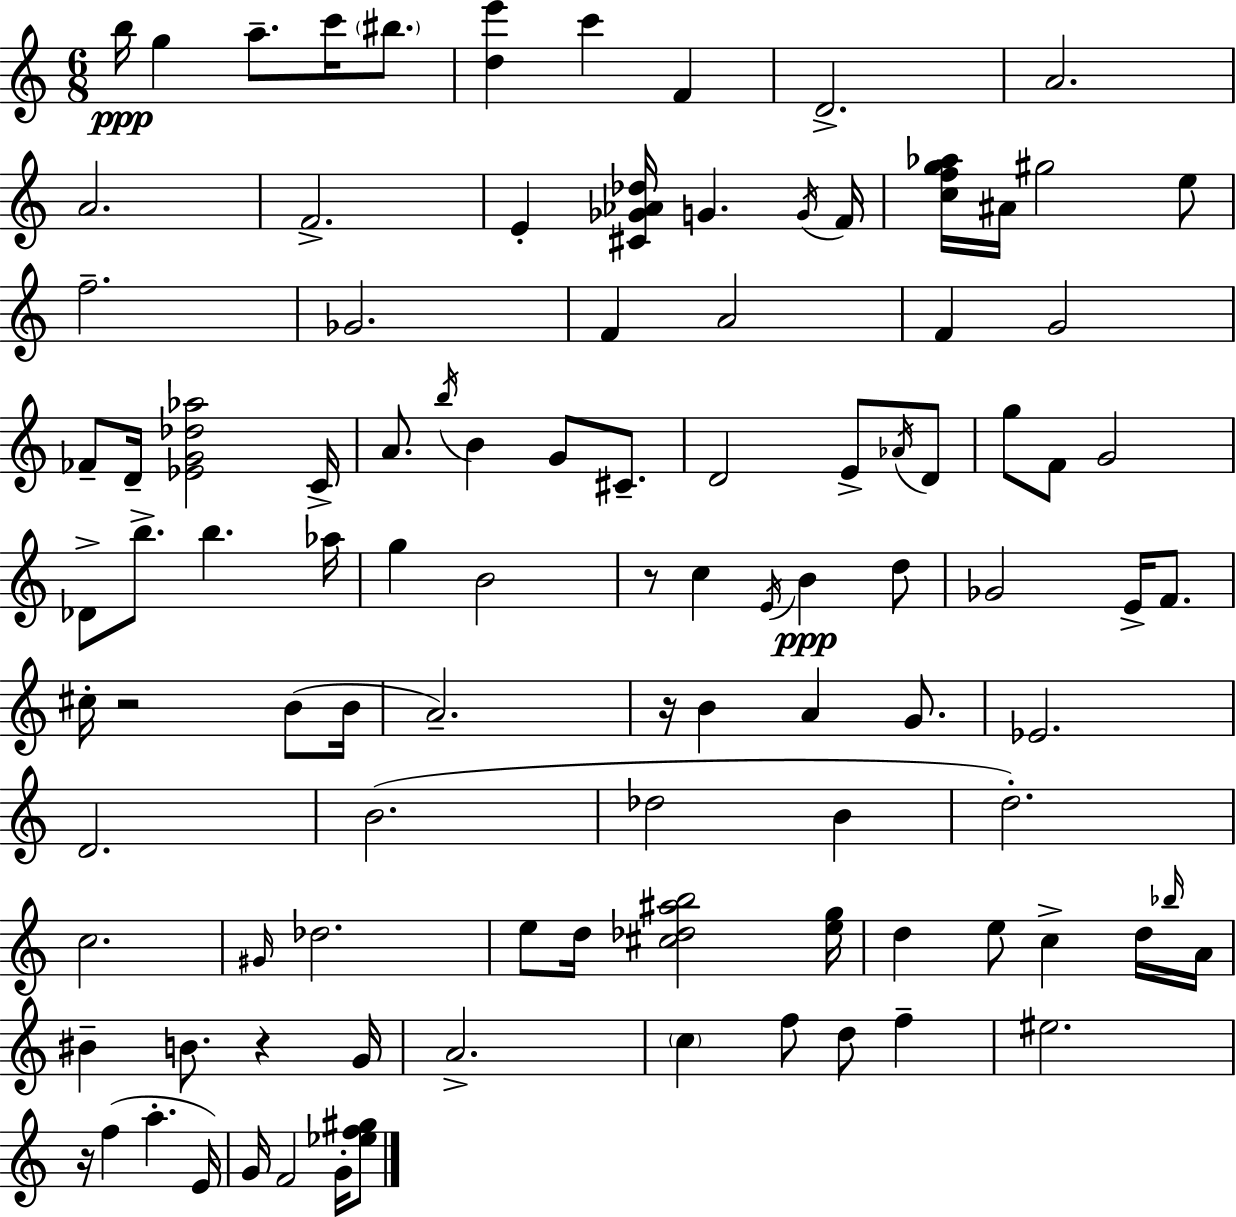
X:1
T:
M:6/8
L:1/8
K:C
!ppp!b/2 g2 !tenuto!a3/2 c'/2 ^b3/2 | [de']2 c'2 F2 | !accent!D6 | A6 |
A6 | !accent!F6 | .E2 [^C_G_A_d]/2 =G3 {/=G/2} F/2 | [cfg_a]/2 ^A/2 ^g4 e |
!tenuto!f6 | _G6 | F2 A4 | F2 G4 |
!tenuto!_F !tenuto!D/2 [_EG_d_a]4 !accent!C/2 | A3/2 {/b/2} B2 G !tenuto!^C3/2 | D4 !accent!E {/_A/2} D | g F G4 |
!accent!_D !accent!b3/2 b3 _a/2 | g2 B4 | z c2 {/E/2} !ppp!B2 d | _G4 !accent!E/2 F3/2 |
.^c/2 z4 (B B/2 | !tenuto!A6) | z/2 B2 A2 G3/2 | _E6 |
D6 | (B6 | _d4 B2 | .d6) |
c6 | {^G/2} _d6 | e d/2 [^c_d^ab]4 [eg]/2 | d2 e !accent!c2 d/2 {_b/2} A/2 |
!tenuto!^B2 =B3/2 z2 G/2 | !accent!A6 | c2 f d !tenuto!f2 | ^e6 |
z/2 (f2 .a3 E/2) | G/2 F4 .G/2 [_ef^g] |]